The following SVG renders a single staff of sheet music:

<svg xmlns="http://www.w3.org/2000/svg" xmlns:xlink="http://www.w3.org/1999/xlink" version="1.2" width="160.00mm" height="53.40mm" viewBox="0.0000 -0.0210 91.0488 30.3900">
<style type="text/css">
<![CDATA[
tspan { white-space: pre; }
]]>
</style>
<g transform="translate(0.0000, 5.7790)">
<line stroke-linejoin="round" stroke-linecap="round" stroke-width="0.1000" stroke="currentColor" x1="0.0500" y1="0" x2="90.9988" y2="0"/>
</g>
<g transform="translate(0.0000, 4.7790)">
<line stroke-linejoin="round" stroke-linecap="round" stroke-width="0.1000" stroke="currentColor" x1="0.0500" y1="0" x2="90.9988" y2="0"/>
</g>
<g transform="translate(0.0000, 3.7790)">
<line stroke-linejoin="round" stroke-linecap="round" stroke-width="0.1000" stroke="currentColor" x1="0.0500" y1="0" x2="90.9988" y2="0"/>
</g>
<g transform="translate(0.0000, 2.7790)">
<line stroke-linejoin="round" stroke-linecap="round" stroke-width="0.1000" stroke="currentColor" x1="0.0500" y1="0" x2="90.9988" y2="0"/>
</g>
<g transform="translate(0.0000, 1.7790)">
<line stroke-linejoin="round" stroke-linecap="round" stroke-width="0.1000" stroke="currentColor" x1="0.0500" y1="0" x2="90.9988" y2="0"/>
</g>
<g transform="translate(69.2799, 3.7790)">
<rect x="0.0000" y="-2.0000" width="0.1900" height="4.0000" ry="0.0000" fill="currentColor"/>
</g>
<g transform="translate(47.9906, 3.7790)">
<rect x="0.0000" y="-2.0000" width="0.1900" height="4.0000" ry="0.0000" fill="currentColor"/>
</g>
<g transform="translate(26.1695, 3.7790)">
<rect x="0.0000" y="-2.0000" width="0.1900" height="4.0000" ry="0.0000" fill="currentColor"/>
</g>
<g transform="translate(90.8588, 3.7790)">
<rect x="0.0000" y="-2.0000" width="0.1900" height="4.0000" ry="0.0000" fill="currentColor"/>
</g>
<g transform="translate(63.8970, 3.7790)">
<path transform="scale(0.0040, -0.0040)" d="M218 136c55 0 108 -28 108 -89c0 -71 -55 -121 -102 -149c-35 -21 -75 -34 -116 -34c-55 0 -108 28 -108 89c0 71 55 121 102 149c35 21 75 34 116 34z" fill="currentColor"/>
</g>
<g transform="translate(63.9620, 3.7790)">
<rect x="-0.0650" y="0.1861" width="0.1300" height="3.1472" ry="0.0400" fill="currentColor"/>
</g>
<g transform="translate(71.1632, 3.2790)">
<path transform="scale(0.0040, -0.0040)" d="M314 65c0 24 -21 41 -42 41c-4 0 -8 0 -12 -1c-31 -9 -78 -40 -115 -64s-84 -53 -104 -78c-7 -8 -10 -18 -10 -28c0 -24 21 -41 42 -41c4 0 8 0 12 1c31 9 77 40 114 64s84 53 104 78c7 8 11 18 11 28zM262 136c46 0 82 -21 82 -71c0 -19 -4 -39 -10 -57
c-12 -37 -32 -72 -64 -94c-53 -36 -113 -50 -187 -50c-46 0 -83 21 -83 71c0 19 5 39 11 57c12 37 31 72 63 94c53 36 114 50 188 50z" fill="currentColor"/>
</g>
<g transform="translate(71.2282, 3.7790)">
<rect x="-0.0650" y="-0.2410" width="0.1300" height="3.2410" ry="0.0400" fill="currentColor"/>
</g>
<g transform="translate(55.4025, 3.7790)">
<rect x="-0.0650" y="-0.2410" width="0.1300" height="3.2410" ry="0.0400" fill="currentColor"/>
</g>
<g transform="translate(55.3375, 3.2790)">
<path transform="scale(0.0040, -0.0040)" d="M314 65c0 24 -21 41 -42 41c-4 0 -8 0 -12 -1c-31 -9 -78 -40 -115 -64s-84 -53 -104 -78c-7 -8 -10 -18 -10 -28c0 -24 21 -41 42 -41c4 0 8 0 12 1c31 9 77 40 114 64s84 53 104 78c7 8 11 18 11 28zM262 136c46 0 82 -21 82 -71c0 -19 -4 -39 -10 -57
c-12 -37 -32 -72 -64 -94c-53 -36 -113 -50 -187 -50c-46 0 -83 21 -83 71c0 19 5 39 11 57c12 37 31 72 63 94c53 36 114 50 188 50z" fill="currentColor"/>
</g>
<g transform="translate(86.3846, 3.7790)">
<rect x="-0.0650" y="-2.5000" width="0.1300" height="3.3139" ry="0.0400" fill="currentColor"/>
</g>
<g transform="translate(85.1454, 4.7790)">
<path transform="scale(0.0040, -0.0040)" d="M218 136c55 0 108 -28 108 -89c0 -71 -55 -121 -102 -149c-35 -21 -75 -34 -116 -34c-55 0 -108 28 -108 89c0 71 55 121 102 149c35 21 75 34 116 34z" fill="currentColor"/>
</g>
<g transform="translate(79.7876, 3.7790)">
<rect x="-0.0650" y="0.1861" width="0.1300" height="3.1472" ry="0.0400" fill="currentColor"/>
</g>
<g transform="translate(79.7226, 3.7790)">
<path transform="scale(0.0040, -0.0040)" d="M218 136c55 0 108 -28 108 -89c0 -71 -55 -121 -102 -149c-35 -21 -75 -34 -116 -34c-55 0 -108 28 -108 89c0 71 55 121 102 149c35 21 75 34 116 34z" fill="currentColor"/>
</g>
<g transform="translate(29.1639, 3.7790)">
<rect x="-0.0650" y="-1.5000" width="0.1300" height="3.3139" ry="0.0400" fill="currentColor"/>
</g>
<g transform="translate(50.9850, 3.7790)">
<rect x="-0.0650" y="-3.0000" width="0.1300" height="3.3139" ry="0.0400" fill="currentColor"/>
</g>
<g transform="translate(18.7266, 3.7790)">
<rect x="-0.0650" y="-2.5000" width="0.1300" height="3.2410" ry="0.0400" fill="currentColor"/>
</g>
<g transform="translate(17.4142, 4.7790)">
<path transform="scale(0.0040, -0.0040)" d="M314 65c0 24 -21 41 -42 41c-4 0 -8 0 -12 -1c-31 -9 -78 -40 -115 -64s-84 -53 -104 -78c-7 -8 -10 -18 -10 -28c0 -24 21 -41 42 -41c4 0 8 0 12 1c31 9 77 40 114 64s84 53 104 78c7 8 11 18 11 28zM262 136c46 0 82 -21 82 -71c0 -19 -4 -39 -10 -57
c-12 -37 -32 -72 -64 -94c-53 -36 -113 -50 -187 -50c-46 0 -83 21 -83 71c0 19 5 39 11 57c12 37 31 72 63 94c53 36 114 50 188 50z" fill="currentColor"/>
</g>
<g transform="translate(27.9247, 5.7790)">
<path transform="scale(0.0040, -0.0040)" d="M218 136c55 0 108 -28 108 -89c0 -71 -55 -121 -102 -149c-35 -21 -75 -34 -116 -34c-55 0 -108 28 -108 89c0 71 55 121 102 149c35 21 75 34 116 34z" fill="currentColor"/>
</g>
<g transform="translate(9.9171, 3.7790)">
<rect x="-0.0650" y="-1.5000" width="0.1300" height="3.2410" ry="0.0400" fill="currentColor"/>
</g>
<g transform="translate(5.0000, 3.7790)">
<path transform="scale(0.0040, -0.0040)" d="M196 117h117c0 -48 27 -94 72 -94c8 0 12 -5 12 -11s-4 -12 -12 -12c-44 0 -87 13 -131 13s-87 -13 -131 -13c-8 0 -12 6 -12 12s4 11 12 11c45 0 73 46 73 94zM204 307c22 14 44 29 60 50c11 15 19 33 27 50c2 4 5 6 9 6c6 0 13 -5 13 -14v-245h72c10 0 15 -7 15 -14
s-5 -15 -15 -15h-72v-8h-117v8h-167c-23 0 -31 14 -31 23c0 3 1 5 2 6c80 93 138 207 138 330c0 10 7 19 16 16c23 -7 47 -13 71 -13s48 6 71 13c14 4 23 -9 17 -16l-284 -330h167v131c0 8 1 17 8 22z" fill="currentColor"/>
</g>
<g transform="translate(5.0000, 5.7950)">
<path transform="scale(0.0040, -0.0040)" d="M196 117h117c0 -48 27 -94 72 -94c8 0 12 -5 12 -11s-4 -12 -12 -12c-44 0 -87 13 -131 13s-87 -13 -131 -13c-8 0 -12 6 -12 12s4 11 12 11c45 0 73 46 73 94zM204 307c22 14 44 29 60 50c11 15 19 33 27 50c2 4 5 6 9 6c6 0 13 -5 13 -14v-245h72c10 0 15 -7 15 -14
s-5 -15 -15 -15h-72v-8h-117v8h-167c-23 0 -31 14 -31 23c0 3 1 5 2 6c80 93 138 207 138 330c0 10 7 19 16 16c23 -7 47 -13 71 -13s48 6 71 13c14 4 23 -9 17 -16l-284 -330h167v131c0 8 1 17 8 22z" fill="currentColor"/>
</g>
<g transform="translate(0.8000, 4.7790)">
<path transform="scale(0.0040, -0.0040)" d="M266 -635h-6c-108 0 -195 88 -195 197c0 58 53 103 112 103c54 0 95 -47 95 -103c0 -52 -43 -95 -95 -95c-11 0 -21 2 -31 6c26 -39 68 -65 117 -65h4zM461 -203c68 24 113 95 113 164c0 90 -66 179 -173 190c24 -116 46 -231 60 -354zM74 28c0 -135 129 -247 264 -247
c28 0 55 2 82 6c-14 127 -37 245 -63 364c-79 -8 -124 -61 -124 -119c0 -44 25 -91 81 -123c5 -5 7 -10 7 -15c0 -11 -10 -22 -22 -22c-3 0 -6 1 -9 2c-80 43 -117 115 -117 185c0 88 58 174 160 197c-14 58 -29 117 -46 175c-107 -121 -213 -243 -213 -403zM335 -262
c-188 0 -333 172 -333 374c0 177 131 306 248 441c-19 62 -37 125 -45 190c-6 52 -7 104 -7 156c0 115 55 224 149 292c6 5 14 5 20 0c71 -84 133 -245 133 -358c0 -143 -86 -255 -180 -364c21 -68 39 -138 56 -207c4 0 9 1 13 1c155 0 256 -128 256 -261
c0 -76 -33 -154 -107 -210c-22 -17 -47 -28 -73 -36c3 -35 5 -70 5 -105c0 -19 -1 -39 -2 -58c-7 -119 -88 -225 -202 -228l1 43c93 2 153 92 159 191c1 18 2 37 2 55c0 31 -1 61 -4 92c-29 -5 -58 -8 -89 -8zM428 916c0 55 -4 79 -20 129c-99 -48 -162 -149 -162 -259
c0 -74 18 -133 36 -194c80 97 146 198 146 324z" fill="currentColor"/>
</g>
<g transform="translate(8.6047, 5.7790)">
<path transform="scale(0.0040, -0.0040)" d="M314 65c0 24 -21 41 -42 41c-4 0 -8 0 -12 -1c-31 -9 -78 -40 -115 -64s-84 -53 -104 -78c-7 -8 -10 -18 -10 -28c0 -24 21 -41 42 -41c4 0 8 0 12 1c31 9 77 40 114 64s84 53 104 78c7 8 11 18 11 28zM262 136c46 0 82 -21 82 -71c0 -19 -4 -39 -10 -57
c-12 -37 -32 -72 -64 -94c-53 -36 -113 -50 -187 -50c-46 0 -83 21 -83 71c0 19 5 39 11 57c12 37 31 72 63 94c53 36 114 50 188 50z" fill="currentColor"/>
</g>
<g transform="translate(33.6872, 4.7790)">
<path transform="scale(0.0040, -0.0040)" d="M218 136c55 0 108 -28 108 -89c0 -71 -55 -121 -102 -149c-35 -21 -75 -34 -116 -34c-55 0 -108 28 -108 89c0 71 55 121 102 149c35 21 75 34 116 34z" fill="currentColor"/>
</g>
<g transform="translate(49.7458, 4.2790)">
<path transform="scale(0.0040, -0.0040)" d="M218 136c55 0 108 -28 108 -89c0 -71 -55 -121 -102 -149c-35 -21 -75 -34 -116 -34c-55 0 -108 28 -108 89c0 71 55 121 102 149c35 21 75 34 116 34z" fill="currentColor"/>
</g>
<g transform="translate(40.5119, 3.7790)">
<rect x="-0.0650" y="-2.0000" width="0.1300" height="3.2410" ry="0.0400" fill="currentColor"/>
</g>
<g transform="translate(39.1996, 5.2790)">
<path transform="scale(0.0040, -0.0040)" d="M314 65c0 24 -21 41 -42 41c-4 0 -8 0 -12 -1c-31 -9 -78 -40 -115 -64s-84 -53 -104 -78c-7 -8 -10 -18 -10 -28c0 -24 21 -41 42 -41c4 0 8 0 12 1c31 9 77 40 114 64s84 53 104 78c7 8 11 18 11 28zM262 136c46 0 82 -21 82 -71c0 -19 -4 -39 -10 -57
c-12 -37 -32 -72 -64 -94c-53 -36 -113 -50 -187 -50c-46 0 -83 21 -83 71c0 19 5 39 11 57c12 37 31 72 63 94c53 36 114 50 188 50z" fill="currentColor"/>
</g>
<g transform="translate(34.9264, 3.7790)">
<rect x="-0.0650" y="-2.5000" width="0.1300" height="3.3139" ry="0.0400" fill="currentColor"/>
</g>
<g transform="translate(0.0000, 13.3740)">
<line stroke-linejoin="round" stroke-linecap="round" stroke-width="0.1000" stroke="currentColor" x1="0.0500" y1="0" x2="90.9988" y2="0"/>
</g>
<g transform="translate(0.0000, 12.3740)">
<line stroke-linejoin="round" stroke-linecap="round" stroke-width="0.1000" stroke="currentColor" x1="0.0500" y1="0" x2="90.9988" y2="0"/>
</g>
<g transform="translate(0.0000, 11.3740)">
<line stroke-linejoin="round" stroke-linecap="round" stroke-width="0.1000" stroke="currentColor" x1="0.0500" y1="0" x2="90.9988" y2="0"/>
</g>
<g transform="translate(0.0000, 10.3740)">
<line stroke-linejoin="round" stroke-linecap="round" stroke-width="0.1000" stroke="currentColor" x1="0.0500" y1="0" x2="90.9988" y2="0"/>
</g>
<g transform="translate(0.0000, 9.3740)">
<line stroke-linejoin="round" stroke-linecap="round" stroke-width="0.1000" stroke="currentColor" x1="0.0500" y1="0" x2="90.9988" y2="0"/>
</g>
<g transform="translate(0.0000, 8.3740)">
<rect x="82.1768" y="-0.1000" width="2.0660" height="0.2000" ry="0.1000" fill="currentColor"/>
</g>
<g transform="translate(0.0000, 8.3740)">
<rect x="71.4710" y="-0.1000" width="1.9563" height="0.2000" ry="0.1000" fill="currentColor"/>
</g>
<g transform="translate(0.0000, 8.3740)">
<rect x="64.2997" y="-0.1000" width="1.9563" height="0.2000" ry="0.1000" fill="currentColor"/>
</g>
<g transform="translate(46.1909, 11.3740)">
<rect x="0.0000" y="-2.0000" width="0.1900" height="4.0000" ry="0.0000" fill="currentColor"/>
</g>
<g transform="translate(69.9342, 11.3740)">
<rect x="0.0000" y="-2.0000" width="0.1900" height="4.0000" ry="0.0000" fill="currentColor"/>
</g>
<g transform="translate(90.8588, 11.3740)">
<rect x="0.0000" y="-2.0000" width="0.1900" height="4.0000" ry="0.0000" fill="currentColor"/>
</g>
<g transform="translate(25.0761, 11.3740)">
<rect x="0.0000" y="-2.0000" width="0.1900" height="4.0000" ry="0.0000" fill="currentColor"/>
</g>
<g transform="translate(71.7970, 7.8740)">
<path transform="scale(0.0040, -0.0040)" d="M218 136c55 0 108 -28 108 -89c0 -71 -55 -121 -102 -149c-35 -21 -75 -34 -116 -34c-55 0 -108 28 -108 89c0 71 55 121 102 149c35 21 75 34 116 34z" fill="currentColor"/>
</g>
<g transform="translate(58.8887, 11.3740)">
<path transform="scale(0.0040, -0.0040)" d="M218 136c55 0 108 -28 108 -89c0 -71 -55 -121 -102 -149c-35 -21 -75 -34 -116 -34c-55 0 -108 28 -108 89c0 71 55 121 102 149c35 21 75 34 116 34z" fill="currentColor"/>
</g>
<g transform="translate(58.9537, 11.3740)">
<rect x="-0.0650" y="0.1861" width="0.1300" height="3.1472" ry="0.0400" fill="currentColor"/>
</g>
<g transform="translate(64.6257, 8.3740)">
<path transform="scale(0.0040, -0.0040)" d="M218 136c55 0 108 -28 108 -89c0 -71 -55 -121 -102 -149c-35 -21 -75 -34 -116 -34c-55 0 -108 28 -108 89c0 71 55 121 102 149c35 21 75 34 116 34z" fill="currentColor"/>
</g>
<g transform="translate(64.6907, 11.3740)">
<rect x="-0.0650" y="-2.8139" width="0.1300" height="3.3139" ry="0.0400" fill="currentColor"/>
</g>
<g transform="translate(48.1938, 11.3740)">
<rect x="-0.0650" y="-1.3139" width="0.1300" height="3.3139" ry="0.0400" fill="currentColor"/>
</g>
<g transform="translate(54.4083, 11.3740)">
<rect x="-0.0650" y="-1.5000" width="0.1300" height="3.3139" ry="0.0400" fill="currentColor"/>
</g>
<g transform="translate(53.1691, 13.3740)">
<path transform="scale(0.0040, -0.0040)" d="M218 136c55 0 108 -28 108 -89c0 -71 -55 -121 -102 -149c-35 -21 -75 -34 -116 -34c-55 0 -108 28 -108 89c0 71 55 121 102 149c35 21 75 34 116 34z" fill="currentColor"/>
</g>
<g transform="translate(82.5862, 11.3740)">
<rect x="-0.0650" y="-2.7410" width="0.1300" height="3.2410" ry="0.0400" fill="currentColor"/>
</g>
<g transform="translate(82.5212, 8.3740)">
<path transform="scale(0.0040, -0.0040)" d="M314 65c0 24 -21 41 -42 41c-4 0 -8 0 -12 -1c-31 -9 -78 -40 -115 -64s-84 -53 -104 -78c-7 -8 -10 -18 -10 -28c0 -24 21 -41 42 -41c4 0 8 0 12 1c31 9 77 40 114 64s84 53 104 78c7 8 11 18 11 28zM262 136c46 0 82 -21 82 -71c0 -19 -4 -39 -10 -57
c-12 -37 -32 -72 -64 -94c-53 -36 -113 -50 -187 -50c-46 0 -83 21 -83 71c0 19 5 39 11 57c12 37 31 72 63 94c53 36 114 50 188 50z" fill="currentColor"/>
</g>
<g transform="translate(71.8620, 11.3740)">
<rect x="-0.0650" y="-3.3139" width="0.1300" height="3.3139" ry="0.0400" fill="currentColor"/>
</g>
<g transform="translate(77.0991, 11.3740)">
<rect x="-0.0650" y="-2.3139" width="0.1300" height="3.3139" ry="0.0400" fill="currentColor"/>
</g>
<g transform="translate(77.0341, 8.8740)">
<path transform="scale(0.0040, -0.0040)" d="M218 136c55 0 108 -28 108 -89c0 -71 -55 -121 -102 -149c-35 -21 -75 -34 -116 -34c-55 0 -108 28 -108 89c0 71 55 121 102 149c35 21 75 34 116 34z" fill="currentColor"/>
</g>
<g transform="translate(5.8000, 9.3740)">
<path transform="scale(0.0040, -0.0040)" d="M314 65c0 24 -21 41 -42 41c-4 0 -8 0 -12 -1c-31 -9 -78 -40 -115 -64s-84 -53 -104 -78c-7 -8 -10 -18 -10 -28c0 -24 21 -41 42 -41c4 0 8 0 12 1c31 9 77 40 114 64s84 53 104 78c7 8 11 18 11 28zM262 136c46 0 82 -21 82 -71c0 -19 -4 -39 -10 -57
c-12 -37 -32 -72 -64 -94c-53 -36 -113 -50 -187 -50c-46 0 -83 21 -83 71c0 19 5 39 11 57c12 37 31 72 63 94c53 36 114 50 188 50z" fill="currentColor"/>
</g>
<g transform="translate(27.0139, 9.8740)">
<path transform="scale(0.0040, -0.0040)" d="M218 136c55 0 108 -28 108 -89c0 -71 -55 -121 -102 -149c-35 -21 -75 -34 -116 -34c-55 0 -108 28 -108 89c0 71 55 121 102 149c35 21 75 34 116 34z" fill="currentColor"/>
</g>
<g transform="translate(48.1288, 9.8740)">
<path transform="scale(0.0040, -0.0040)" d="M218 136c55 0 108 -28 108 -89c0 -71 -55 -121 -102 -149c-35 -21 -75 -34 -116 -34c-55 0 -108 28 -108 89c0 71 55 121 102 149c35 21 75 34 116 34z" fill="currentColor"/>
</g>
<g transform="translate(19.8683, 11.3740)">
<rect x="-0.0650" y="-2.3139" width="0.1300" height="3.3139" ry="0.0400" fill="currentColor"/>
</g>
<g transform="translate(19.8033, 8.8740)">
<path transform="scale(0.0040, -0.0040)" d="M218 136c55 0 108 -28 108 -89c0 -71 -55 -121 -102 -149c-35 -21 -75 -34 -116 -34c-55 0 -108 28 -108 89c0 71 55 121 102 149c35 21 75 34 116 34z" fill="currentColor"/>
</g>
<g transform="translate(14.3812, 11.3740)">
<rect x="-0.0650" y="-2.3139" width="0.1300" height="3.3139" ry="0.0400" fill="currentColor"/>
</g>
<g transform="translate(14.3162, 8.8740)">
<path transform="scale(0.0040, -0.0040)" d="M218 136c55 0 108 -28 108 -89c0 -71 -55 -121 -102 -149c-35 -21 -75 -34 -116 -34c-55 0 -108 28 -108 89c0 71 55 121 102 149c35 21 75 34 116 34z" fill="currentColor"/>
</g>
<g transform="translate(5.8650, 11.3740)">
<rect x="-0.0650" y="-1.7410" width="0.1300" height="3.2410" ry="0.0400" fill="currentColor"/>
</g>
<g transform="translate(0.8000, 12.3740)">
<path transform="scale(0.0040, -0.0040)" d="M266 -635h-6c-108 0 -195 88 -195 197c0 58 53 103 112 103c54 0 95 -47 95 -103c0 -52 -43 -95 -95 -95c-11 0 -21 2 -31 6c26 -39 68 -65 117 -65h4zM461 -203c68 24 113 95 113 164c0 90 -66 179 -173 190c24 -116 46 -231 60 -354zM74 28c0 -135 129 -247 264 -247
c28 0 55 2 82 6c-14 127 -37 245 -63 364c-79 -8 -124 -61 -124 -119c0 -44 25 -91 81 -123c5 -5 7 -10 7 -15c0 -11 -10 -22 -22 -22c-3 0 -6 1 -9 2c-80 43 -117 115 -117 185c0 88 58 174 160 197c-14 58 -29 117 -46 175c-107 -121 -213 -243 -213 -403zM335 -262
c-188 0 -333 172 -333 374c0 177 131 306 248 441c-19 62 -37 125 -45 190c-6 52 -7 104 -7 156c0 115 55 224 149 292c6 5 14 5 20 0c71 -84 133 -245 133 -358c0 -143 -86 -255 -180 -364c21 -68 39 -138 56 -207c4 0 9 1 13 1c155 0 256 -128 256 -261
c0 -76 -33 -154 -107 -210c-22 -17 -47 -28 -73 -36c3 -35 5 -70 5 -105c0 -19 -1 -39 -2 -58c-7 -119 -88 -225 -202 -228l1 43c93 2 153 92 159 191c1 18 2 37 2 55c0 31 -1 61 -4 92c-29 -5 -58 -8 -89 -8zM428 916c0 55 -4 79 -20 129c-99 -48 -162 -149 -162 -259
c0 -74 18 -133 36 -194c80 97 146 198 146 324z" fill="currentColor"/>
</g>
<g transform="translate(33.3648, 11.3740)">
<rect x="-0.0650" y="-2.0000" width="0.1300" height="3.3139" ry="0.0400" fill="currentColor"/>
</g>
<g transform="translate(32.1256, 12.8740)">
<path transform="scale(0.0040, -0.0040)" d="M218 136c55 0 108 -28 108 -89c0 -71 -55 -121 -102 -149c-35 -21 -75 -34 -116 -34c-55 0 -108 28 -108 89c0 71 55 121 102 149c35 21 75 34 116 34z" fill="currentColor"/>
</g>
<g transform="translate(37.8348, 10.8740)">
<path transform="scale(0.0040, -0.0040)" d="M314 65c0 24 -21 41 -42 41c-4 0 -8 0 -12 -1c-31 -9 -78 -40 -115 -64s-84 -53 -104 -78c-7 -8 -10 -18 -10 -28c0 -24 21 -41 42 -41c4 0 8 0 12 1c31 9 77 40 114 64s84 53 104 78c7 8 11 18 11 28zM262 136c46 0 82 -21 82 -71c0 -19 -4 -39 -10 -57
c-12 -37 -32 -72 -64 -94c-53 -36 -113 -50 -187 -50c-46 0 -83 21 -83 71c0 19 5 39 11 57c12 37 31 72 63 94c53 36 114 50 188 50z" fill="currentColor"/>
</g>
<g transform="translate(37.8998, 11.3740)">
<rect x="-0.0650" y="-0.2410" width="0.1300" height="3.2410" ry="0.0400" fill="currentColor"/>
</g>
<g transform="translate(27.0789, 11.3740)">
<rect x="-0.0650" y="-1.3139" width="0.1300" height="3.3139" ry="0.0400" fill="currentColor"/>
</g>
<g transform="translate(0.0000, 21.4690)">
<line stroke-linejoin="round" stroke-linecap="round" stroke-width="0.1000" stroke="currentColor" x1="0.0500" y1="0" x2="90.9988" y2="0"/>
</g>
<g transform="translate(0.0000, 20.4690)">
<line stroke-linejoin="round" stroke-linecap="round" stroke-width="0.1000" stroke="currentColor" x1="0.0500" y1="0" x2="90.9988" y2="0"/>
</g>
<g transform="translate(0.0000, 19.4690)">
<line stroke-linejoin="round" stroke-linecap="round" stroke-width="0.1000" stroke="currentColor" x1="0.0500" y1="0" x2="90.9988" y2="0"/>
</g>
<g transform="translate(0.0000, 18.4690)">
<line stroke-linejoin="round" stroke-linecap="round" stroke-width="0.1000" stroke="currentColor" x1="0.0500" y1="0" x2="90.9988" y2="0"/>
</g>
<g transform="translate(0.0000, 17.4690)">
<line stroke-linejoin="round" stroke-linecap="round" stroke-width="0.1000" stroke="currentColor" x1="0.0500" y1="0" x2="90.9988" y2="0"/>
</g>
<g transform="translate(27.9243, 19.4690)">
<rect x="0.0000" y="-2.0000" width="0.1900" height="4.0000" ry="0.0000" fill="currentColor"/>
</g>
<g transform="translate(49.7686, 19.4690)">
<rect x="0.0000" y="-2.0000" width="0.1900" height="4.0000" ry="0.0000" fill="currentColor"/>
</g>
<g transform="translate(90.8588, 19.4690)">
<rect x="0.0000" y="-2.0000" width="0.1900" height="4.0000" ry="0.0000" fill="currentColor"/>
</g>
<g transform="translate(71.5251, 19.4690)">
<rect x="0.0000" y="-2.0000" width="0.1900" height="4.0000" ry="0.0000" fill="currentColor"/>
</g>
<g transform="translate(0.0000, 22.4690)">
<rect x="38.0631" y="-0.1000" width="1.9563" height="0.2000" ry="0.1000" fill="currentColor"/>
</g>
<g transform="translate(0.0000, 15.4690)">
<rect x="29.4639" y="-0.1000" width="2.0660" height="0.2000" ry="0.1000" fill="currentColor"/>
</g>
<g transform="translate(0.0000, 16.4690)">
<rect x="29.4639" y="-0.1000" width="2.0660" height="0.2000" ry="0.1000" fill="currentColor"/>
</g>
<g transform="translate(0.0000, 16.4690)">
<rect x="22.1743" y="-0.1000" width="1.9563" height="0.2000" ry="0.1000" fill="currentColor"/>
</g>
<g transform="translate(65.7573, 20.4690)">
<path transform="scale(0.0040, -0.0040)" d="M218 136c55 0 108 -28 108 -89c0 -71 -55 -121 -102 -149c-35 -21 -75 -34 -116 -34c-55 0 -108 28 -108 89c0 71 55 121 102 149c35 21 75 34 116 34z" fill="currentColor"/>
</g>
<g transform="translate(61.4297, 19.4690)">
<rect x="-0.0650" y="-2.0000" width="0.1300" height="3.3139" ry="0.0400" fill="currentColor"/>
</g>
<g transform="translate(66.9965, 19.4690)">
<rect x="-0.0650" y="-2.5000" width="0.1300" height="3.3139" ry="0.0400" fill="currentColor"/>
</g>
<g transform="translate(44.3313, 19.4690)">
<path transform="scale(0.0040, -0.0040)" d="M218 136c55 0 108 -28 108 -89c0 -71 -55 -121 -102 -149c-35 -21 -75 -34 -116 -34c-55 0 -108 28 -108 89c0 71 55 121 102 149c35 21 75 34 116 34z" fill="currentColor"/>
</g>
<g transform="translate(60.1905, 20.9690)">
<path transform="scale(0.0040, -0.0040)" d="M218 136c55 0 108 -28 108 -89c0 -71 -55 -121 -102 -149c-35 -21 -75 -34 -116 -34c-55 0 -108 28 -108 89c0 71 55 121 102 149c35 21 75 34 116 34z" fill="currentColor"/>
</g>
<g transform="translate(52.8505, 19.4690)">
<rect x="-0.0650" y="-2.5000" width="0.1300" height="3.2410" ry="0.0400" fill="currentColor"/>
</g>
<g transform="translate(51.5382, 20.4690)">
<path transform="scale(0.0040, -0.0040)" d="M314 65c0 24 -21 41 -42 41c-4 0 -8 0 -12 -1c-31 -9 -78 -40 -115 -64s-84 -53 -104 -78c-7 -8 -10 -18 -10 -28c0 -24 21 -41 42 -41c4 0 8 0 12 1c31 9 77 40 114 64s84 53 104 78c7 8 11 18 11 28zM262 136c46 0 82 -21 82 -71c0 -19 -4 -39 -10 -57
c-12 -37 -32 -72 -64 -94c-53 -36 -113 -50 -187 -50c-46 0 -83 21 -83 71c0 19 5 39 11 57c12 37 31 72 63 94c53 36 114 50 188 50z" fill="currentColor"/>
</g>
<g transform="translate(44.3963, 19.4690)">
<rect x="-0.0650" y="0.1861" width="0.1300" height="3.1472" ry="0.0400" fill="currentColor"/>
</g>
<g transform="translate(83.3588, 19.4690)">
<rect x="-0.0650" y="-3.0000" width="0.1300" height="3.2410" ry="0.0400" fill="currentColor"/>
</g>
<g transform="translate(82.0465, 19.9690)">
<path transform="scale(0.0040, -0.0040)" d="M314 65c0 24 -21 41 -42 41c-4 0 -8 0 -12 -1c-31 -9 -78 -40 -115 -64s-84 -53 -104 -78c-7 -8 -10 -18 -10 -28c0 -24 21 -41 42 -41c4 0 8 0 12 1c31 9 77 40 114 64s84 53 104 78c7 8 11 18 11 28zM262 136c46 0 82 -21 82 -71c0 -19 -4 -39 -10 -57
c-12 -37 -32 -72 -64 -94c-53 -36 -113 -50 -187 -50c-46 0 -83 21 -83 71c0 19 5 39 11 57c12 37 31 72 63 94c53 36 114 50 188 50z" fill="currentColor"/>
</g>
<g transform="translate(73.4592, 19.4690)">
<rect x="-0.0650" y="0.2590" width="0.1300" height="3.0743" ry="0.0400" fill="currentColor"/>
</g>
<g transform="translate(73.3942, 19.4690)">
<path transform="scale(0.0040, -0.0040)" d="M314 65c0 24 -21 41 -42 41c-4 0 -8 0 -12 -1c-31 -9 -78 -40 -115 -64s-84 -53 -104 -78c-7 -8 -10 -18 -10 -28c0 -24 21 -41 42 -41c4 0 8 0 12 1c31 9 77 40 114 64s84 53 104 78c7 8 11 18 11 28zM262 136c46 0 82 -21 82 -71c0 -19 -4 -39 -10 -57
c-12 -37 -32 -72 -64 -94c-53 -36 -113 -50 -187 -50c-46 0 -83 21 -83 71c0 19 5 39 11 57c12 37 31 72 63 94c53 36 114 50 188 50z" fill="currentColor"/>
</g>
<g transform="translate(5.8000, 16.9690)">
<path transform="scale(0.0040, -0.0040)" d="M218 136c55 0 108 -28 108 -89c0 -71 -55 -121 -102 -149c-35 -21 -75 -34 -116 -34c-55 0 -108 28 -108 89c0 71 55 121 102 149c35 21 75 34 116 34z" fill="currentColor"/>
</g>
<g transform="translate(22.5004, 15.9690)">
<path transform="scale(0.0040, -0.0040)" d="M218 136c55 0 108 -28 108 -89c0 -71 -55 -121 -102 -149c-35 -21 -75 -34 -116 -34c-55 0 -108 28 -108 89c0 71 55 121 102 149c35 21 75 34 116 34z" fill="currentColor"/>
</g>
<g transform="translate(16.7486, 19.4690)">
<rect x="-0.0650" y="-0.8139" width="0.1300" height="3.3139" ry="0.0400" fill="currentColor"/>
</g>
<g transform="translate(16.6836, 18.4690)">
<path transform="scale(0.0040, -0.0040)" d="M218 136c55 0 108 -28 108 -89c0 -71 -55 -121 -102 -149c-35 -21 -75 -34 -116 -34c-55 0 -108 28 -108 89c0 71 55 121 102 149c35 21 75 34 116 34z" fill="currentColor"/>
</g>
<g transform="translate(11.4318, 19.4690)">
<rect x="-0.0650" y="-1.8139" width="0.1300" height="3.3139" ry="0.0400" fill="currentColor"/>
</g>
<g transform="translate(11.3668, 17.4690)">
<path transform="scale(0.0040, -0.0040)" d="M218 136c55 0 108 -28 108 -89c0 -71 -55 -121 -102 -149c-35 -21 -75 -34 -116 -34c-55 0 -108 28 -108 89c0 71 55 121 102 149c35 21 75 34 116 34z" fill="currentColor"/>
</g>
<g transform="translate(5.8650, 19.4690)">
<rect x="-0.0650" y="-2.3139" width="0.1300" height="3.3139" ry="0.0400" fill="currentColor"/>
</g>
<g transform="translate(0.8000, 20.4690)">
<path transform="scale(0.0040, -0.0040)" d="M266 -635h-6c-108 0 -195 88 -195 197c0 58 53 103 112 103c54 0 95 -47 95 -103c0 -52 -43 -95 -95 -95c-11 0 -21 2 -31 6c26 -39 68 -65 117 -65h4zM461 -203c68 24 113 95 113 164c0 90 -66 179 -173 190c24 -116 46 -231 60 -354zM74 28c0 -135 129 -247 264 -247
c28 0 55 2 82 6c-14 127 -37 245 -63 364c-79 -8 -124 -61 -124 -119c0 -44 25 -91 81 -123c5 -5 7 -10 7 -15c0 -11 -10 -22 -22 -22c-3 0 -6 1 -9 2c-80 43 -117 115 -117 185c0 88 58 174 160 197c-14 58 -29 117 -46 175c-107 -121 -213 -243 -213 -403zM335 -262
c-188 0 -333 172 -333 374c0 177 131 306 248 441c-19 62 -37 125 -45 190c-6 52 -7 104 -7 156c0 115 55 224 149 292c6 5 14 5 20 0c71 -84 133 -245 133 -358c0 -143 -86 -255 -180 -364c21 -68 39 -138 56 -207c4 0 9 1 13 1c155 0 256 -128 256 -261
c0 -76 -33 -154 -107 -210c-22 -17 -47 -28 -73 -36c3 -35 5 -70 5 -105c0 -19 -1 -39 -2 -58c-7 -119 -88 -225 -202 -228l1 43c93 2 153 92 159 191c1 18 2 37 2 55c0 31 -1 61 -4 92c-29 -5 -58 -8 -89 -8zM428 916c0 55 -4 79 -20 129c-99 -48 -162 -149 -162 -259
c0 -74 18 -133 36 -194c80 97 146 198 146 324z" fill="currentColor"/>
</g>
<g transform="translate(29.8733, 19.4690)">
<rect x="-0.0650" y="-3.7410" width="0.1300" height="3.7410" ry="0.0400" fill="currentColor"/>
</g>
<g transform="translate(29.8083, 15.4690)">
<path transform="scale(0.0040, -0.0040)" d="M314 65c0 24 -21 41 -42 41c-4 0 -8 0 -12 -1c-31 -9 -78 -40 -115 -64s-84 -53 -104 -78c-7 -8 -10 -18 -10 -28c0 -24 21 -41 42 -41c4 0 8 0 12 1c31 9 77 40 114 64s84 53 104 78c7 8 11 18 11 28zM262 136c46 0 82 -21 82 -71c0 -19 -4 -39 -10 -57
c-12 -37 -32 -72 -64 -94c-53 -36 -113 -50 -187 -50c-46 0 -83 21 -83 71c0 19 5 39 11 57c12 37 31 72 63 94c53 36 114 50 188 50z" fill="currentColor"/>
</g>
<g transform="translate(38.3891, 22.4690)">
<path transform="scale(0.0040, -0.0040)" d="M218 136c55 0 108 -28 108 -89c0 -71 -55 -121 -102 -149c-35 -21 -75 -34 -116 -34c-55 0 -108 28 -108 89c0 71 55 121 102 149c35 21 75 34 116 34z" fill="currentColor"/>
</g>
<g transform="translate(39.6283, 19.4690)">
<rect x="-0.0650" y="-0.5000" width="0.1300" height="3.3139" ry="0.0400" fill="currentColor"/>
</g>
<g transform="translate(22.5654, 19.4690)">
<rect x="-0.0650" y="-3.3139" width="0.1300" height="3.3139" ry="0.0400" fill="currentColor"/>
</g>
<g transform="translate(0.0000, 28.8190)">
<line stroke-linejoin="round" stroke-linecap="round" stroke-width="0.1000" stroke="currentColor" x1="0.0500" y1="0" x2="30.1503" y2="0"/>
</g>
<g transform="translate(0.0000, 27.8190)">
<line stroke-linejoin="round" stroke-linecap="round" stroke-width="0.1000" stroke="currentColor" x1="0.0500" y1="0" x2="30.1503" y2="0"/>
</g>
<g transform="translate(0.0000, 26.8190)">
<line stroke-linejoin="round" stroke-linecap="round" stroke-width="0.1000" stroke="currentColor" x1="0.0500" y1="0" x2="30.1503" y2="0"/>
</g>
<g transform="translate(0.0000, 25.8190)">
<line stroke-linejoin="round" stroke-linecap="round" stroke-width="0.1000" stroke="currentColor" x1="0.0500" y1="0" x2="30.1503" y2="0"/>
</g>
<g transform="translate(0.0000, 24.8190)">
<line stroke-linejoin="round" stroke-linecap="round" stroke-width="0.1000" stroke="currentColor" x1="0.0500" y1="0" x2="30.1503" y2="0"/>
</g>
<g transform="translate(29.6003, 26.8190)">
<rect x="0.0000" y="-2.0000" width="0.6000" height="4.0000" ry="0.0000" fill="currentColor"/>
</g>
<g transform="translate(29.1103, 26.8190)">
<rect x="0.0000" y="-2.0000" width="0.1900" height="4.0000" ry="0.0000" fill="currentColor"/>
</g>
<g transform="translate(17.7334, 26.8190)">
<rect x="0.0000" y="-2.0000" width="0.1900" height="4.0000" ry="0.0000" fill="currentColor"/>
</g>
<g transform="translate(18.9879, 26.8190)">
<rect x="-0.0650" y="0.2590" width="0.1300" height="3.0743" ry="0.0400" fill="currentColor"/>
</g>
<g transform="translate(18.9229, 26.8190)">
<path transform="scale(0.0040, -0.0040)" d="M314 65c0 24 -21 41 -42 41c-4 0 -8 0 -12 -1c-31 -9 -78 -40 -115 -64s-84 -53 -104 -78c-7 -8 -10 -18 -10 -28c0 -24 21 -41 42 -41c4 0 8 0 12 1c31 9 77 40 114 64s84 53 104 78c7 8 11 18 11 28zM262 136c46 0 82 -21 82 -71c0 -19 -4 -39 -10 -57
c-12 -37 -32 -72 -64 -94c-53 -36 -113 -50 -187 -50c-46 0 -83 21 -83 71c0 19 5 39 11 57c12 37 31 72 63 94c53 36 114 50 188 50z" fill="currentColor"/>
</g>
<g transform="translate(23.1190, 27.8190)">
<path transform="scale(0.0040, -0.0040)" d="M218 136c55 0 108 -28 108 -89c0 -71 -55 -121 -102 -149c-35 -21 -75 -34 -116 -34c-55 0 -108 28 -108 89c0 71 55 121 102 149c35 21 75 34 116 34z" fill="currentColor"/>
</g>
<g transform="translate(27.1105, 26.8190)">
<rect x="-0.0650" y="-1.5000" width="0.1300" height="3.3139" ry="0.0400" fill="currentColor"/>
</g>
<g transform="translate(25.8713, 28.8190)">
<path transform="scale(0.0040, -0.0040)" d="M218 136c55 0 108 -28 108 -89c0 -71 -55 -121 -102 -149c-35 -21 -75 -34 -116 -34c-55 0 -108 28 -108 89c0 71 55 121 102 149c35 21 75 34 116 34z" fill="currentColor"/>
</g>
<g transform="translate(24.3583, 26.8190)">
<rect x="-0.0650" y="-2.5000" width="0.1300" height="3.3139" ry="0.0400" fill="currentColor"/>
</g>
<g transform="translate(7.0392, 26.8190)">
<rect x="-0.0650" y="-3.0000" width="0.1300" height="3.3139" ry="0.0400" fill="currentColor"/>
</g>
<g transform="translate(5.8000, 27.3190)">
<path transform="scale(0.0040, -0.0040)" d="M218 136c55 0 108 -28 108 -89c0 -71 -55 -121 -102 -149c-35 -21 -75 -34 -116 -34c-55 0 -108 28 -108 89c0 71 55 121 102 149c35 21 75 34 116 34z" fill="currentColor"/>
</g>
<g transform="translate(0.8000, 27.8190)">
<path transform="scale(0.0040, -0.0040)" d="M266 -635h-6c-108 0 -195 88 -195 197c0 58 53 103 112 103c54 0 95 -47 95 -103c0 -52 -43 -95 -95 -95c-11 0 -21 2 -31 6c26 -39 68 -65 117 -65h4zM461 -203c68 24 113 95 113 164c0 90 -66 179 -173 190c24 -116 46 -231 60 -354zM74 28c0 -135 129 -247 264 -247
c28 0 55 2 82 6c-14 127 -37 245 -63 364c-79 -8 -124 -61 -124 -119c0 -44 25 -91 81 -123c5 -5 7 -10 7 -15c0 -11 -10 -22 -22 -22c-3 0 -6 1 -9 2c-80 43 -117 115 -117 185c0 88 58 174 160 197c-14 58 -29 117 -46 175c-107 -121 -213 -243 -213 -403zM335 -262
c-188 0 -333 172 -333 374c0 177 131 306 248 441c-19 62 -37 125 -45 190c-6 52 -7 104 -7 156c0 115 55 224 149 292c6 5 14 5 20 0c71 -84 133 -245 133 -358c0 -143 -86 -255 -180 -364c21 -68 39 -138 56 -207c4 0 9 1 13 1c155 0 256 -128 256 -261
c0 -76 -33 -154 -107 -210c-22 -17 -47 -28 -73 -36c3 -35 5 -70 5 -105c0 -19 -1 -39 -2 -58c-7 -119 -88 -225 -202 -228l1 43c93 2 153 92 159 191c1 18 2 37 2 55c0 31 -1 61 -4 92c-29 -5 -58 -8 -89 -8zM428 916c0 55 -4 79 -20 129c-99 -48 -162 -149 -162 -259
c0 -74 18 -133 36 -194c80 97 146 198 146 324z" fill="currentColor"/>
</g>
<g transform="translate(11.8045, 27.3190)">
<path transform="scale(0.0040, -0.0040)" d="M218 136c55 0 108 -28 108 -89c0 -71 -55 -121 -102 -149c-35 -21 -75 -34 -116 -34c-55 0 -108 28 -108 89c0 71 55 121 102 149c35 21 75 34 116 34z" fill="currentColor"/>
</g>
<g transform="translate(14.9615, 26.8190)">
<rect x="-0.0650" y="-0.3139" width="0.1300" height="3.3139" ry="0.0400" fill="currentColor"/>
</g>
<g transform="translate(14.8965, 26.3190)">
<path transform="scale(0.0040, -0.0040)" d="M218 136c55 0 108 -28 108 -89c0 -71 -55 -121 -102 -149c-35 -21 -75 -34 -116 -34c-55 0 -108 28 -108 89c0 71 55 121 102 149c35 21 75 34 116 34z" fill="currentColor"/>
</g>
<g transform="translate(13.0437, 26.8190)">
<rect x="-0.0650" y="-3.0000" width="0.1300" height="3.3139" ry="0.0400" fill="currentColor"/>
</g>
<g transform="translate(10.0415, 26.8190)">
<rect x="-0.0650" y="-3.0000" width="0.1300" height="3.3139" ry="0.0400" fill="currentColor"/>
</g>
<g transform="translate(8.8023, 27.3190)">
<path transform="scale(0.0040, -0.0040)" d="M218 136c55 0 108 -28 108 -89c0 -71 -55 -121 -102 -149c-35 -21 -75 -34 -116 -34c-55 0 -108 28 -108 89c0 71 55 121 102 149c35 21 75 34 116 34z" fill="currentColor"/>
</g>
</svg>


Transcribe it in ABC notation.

X:1
T:
M:4/4
L:1/8
K:C
E4 G4 | E2 G2 F4 | A2 c4 B2 | c4 B2 G2 |
f4 g2 g2 | e2 F2 c4 | e2 E2 B2 a2 | b2 g2 a4 |
g2 f2 d2 b2 | c'4 C2 B2 | G4 F2 G2 | B4 A4 |
A2 A2 A2 c2 | B4 G2 E2 |]